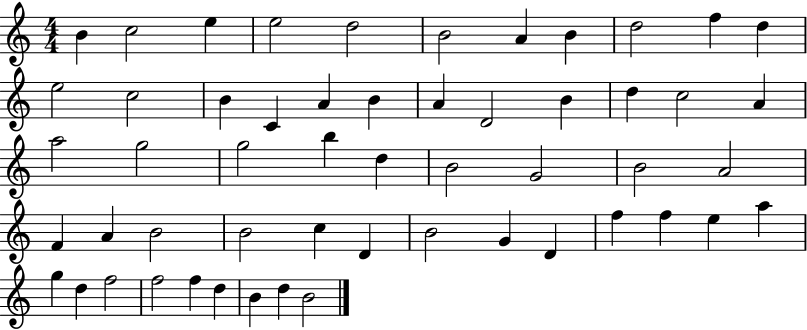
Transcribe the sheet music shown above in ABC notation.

X:1
T:
M:4/4
L:1/8
K:C
B2 c4 e2 | e4 d4 | B4 A2 B2 | d4 f2 d2 |
e4 c4 | B2 C2 A2 B2 | A2 D4 B2 | d2 c4 A2 |
a4 g4 | g4 b2 d2 | B4 G4 | B4 A4 |
F2 A2 B4 | B4 c2 D2 | B4 G2 D2 | f2 f2 e2 a2 |
g2 d2 f4 | f4 f2 d2 | B2 d2 B4 |]